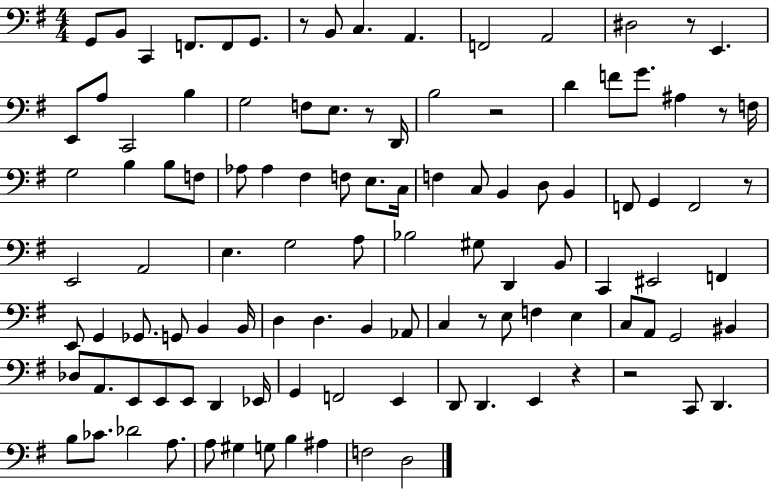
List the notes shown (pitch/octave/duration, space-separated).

G2/e B2/e C2/q F2/e. F2/e G2/e. R/e B2/e C3/q. A2/q. F2/h A2/h D#3/h R/e E2/q. E2/e A3/e C2/h B3/q G3/h F3/e E3/e. R/e D2/s B3/h R/h D4/q F4/e G4/e. A#3/q R/e F3/s G3/h B3/q B3/e F3/e Ab3/e Ab3/q F#3/q F3/e E3/e. C3/s F3/q C3/e B2/q D3/e B2/q F2/e G2/q F2/h R/e E2/h A2/h E3/q. G3/h A3/e Bb3/h G#3/e D2/q B2/e C2/q E#2/h F2/q E2/e G2/q Gb2/e. G2/e B2/q B2/s D3/q D3/q. B2/q Ab2/e C3/q R/e E3/e F3/q E3/q C3/e A2/e G2/h B#2/q Db3/e A2/e. E2/e E2/e E2/e D2/q Eb2/s G2/q F2/h E2/q D2/e D2/q. E2/q R/q R/h C2/e D2/q. B3/e Cb4/e. Db4/h A3/e. A3/e G#3/q G3/e B3/q A#3/q F3/h D3/h